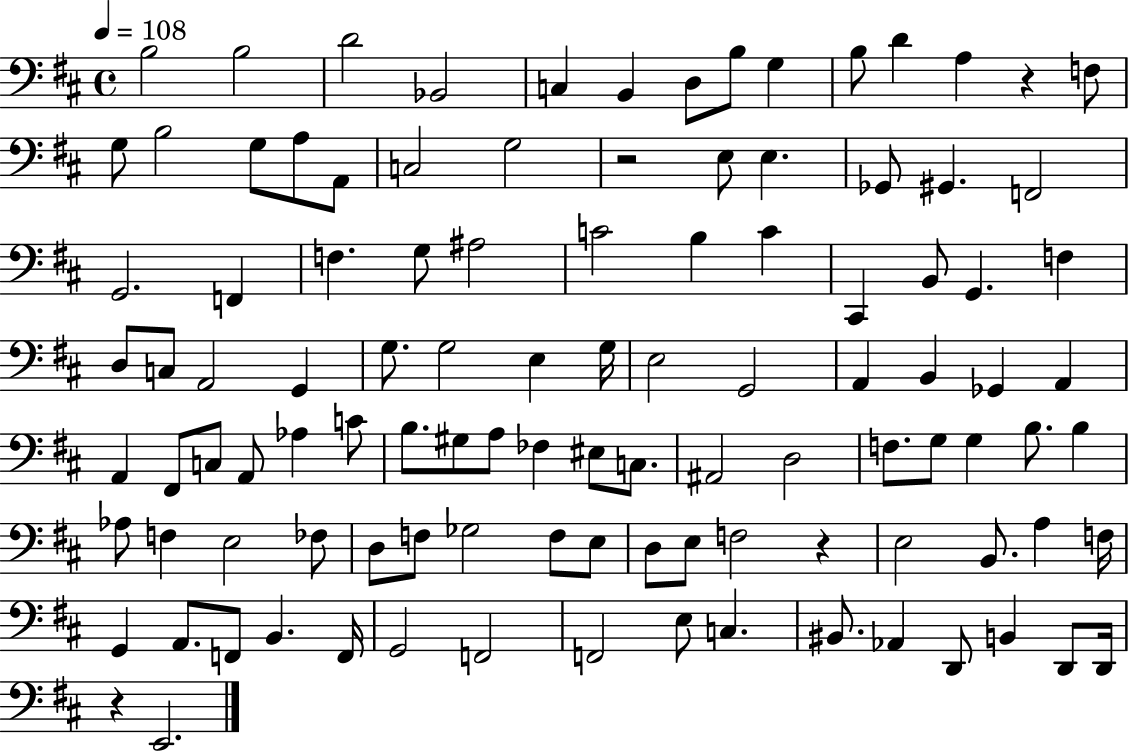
X:1
T:
M:C
L:1/8
Q:1/4=108
K:D clef=bass
B,4 B,4 | D4 _B,,4 | =C,2 B,,2 D, B, G,2 | B, D2 A,2 z2 =F, |
G, B,4 G, A, A,, | =C,4 G,4 | z4 E, E,3 | _G,, ^G,,3 =F,,4 |
G,,6 =F,,2 | =F,3 G, ^A,4 | =C4 B,2 =C2 | C,,2 B,, G,,3 =F,2 |
D, =C, A,,4 G,,2 | G,3/2 G,4 E,2 G,/2 | E,4 G,,4 | A,,2 B,,2 _G,,2 A,,2 |
A,,2 F,, =C, A,, _A,2 =C | B,3/2 ^G, A, _F,2 ^E, =C,3/2 | ^A,,4 D,4 | =F,3/2 G, G,2 B,3/2 B,2 |
_A, =F,2 E,4 _F, | D, =F, _G,4 =F, E, | D, E, =F,4 z2 | E,4 B,,3/2 A,2 =F,/2 |
G,,2 A,,3/2 =F,, B,,3 =F,,/2 | G,,4 =F,,4 | =F,,4 E, =C,3 | ^B,,3/2 _A,,2 D,, =B,,2 D,, D,,/2 |
z2 E,,6 |]